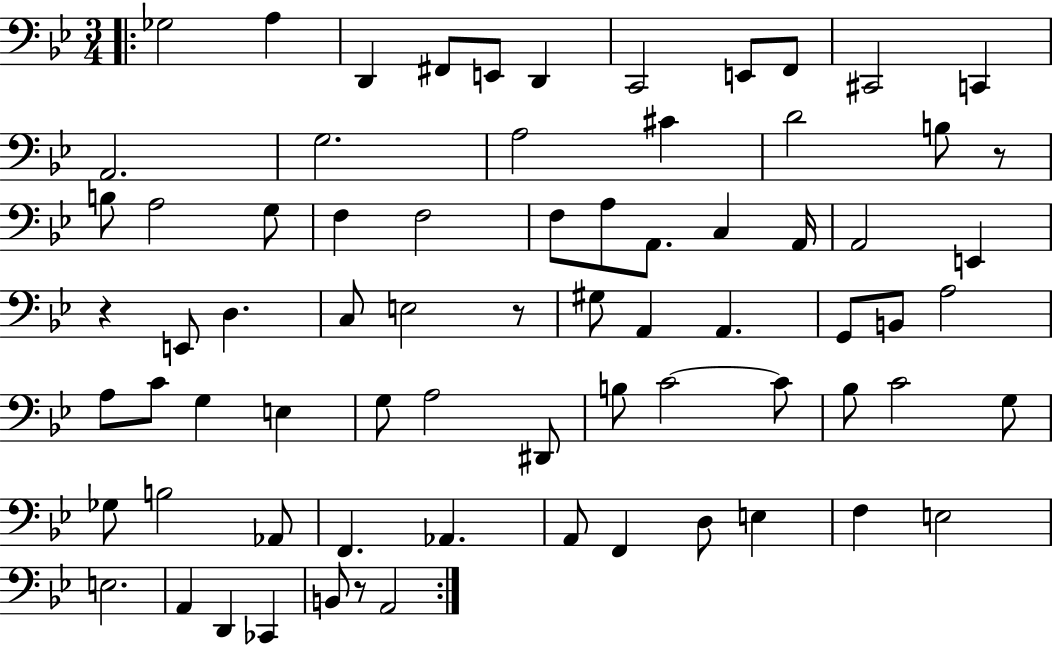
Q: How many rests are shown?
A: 4